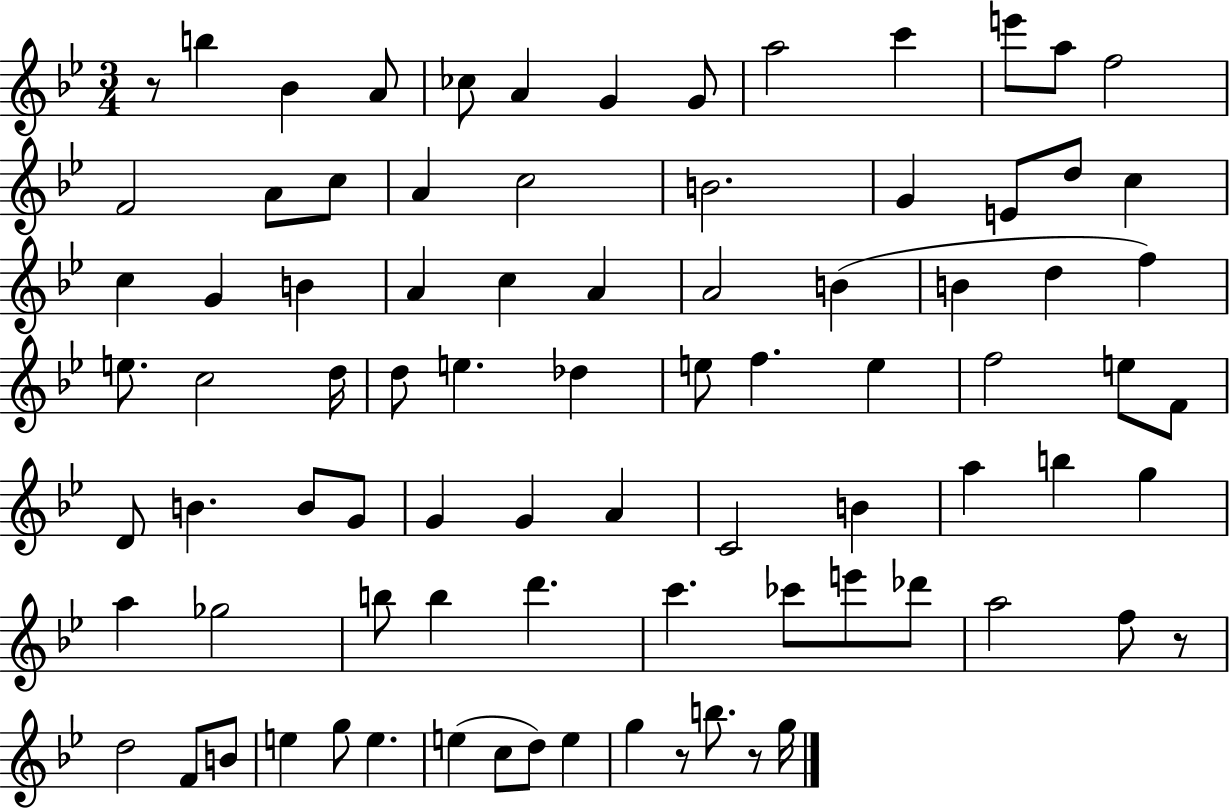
R/e B5/q Bb4/q A4/e Cb5/e A4/q G4/q G4/e A5/h C6/q E6/e A5/e F5/h F4/h A4/e C5/e A4/q C5/h B4/h. G4/q E4/e D5/e C5/q C5/q G4/q B4/q A4/q C5/q A4/q A4/h B4/q B4/q D5/q F5/q E5/e. C5/h D5/s D5/e E5/q. Db5/q E5/e F5/q. E5/q F5/h E5/e F4/e D4/e B4/q. B4/e G4/e G4/q G4/q A4/q C4/h B4/q A5/q B5/q G5/q A5/q Gb5/h B5/e B5/q D6/q. C6/q. Cb6/e E6/e Db6/e A5/h F5/e R/e D5/h F4/e B4/e E5/q G5/e E5/q. E5/q C5/e D5/e E5/q G5/q R/e B5/e. R/e G5/s